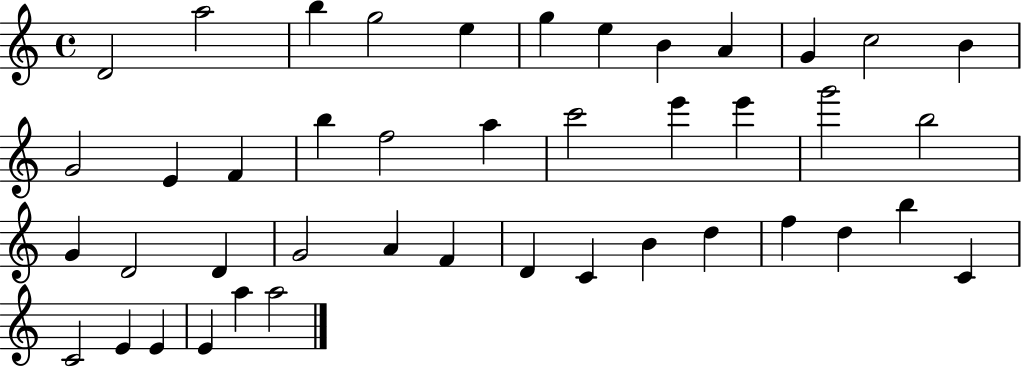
{
  \clef treble
  \time 4/4
  \defaultTimeSignature
  \key c \major
  d'2 a''2 | b''4 g''2 e''4 | g''4 e''4 b'4 a'4 | g'4 c''2 b'4 | \break g'2 e'4 f'4 | b''4 f''2 a''4 | c'''2 e'''4 e'''4 | g'''2 b''2 | \break g'4 d'2 d'4 | g'2 a'4 f'4 | d'4 c'4 b'4 d''4 | f''4 d''4 b''4 c'4 | \break c'2 e'4 e'4 | e'4 a''4 a''2 | \bar "|."
}